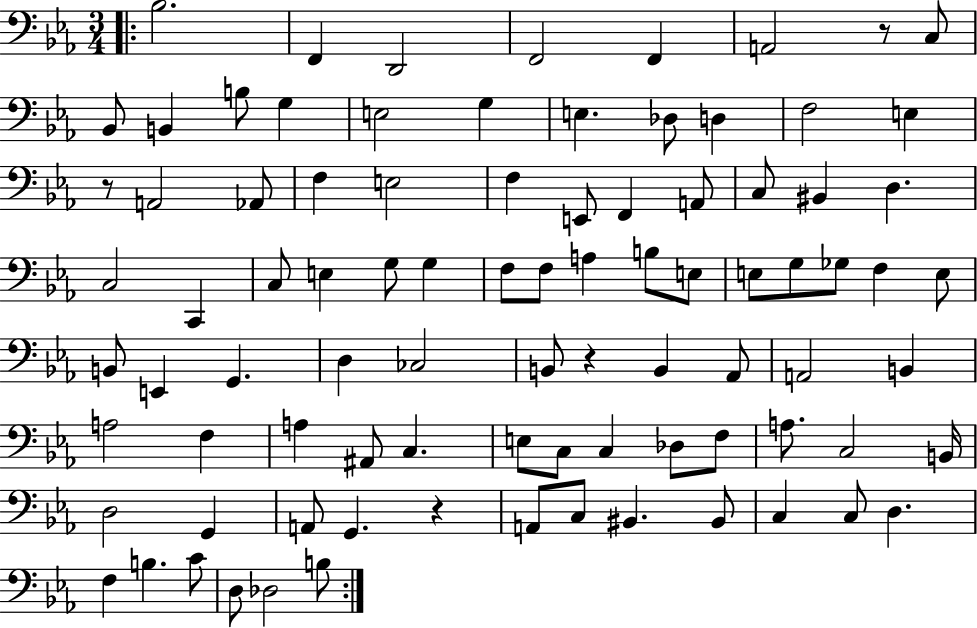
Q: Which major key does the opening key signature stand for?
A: Eb major